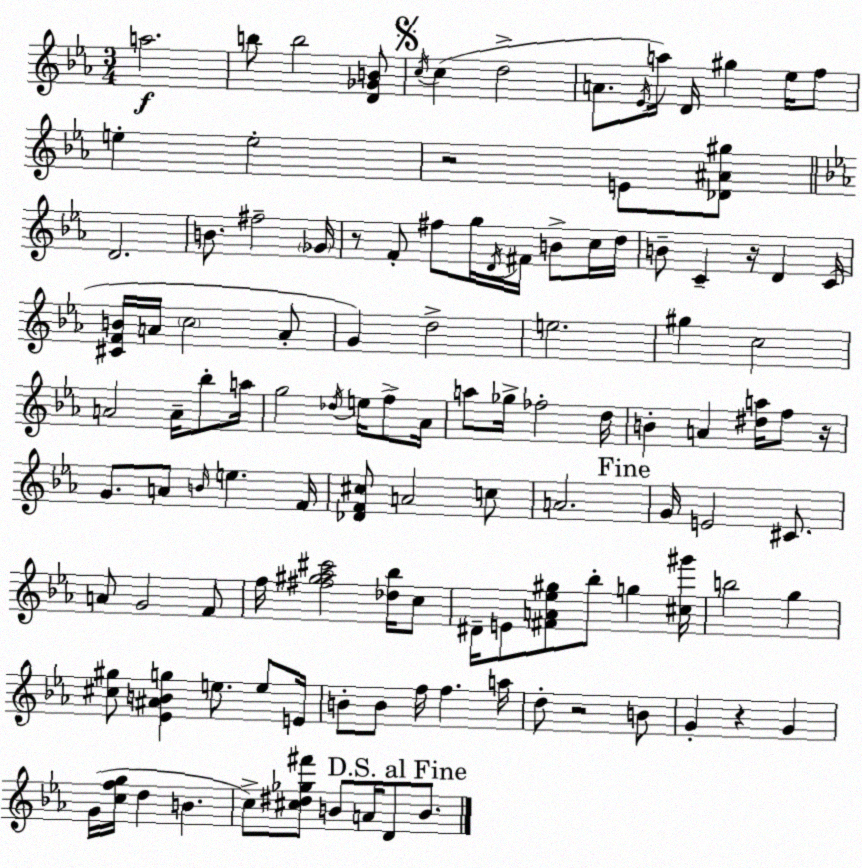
X:1
T:
M:3/4
L:1/8
K:Eb
!f!=a6 | =b =b4 [D_G=B] !segno!| {/c/2} (c2 !accent!d4 | =A3/2 {/E/2} =a/2) D/2 ^g2 e/2 f |
.=e2 .=e4 | z4 =E [_D^A^g] ||
K:Cm
D6 | =B3/2 !tenuto!^f4 _G/2 | z .F ^f g/2 {/D/2} ^F/2 !accent!=B c/2 d/2 | !tenuto!=B !tenuto!C2 z/2 D2 (C/2 |
[^CF=B]/2 =A/2 =c4 .=A | G2) !accent!d4 | =e6 | ^g2 c4 |
=A4 !tenuto!=A/2 .b =a/2 | g4 {/_d/2} =e/2 !accent!f A/2 | =a !accent!_g/2 ._f4 d/2 | .=B2 =A2 [^d=a]/2 f z/2 |
G3/2 =A {=B/2} =e3 F/2 | [_DF^c] =A4 =c | =A6 "^Fine"| G/2 =E4 ^C3/2 |
=A G4 F | f/2 [^f^ga^c']4 [_db]/2 =c | !tenuto!^D/2 =E [^F=A_e^g] .b =g2 [^c^g']/2 | =b4 g2 |
[^c^g] [E^A=B=g]2 =e3/2 =e =E/2 | .=B =B f/2 f3 =a/2 | .d z4 =B | .G2 z2 G2 |
(G/2 [cfg]/2 d2 =B3 | !accent!c) [^c^d_g^f'] =B =A/2 =D =B3/2 "^D.S. al Fine"|]